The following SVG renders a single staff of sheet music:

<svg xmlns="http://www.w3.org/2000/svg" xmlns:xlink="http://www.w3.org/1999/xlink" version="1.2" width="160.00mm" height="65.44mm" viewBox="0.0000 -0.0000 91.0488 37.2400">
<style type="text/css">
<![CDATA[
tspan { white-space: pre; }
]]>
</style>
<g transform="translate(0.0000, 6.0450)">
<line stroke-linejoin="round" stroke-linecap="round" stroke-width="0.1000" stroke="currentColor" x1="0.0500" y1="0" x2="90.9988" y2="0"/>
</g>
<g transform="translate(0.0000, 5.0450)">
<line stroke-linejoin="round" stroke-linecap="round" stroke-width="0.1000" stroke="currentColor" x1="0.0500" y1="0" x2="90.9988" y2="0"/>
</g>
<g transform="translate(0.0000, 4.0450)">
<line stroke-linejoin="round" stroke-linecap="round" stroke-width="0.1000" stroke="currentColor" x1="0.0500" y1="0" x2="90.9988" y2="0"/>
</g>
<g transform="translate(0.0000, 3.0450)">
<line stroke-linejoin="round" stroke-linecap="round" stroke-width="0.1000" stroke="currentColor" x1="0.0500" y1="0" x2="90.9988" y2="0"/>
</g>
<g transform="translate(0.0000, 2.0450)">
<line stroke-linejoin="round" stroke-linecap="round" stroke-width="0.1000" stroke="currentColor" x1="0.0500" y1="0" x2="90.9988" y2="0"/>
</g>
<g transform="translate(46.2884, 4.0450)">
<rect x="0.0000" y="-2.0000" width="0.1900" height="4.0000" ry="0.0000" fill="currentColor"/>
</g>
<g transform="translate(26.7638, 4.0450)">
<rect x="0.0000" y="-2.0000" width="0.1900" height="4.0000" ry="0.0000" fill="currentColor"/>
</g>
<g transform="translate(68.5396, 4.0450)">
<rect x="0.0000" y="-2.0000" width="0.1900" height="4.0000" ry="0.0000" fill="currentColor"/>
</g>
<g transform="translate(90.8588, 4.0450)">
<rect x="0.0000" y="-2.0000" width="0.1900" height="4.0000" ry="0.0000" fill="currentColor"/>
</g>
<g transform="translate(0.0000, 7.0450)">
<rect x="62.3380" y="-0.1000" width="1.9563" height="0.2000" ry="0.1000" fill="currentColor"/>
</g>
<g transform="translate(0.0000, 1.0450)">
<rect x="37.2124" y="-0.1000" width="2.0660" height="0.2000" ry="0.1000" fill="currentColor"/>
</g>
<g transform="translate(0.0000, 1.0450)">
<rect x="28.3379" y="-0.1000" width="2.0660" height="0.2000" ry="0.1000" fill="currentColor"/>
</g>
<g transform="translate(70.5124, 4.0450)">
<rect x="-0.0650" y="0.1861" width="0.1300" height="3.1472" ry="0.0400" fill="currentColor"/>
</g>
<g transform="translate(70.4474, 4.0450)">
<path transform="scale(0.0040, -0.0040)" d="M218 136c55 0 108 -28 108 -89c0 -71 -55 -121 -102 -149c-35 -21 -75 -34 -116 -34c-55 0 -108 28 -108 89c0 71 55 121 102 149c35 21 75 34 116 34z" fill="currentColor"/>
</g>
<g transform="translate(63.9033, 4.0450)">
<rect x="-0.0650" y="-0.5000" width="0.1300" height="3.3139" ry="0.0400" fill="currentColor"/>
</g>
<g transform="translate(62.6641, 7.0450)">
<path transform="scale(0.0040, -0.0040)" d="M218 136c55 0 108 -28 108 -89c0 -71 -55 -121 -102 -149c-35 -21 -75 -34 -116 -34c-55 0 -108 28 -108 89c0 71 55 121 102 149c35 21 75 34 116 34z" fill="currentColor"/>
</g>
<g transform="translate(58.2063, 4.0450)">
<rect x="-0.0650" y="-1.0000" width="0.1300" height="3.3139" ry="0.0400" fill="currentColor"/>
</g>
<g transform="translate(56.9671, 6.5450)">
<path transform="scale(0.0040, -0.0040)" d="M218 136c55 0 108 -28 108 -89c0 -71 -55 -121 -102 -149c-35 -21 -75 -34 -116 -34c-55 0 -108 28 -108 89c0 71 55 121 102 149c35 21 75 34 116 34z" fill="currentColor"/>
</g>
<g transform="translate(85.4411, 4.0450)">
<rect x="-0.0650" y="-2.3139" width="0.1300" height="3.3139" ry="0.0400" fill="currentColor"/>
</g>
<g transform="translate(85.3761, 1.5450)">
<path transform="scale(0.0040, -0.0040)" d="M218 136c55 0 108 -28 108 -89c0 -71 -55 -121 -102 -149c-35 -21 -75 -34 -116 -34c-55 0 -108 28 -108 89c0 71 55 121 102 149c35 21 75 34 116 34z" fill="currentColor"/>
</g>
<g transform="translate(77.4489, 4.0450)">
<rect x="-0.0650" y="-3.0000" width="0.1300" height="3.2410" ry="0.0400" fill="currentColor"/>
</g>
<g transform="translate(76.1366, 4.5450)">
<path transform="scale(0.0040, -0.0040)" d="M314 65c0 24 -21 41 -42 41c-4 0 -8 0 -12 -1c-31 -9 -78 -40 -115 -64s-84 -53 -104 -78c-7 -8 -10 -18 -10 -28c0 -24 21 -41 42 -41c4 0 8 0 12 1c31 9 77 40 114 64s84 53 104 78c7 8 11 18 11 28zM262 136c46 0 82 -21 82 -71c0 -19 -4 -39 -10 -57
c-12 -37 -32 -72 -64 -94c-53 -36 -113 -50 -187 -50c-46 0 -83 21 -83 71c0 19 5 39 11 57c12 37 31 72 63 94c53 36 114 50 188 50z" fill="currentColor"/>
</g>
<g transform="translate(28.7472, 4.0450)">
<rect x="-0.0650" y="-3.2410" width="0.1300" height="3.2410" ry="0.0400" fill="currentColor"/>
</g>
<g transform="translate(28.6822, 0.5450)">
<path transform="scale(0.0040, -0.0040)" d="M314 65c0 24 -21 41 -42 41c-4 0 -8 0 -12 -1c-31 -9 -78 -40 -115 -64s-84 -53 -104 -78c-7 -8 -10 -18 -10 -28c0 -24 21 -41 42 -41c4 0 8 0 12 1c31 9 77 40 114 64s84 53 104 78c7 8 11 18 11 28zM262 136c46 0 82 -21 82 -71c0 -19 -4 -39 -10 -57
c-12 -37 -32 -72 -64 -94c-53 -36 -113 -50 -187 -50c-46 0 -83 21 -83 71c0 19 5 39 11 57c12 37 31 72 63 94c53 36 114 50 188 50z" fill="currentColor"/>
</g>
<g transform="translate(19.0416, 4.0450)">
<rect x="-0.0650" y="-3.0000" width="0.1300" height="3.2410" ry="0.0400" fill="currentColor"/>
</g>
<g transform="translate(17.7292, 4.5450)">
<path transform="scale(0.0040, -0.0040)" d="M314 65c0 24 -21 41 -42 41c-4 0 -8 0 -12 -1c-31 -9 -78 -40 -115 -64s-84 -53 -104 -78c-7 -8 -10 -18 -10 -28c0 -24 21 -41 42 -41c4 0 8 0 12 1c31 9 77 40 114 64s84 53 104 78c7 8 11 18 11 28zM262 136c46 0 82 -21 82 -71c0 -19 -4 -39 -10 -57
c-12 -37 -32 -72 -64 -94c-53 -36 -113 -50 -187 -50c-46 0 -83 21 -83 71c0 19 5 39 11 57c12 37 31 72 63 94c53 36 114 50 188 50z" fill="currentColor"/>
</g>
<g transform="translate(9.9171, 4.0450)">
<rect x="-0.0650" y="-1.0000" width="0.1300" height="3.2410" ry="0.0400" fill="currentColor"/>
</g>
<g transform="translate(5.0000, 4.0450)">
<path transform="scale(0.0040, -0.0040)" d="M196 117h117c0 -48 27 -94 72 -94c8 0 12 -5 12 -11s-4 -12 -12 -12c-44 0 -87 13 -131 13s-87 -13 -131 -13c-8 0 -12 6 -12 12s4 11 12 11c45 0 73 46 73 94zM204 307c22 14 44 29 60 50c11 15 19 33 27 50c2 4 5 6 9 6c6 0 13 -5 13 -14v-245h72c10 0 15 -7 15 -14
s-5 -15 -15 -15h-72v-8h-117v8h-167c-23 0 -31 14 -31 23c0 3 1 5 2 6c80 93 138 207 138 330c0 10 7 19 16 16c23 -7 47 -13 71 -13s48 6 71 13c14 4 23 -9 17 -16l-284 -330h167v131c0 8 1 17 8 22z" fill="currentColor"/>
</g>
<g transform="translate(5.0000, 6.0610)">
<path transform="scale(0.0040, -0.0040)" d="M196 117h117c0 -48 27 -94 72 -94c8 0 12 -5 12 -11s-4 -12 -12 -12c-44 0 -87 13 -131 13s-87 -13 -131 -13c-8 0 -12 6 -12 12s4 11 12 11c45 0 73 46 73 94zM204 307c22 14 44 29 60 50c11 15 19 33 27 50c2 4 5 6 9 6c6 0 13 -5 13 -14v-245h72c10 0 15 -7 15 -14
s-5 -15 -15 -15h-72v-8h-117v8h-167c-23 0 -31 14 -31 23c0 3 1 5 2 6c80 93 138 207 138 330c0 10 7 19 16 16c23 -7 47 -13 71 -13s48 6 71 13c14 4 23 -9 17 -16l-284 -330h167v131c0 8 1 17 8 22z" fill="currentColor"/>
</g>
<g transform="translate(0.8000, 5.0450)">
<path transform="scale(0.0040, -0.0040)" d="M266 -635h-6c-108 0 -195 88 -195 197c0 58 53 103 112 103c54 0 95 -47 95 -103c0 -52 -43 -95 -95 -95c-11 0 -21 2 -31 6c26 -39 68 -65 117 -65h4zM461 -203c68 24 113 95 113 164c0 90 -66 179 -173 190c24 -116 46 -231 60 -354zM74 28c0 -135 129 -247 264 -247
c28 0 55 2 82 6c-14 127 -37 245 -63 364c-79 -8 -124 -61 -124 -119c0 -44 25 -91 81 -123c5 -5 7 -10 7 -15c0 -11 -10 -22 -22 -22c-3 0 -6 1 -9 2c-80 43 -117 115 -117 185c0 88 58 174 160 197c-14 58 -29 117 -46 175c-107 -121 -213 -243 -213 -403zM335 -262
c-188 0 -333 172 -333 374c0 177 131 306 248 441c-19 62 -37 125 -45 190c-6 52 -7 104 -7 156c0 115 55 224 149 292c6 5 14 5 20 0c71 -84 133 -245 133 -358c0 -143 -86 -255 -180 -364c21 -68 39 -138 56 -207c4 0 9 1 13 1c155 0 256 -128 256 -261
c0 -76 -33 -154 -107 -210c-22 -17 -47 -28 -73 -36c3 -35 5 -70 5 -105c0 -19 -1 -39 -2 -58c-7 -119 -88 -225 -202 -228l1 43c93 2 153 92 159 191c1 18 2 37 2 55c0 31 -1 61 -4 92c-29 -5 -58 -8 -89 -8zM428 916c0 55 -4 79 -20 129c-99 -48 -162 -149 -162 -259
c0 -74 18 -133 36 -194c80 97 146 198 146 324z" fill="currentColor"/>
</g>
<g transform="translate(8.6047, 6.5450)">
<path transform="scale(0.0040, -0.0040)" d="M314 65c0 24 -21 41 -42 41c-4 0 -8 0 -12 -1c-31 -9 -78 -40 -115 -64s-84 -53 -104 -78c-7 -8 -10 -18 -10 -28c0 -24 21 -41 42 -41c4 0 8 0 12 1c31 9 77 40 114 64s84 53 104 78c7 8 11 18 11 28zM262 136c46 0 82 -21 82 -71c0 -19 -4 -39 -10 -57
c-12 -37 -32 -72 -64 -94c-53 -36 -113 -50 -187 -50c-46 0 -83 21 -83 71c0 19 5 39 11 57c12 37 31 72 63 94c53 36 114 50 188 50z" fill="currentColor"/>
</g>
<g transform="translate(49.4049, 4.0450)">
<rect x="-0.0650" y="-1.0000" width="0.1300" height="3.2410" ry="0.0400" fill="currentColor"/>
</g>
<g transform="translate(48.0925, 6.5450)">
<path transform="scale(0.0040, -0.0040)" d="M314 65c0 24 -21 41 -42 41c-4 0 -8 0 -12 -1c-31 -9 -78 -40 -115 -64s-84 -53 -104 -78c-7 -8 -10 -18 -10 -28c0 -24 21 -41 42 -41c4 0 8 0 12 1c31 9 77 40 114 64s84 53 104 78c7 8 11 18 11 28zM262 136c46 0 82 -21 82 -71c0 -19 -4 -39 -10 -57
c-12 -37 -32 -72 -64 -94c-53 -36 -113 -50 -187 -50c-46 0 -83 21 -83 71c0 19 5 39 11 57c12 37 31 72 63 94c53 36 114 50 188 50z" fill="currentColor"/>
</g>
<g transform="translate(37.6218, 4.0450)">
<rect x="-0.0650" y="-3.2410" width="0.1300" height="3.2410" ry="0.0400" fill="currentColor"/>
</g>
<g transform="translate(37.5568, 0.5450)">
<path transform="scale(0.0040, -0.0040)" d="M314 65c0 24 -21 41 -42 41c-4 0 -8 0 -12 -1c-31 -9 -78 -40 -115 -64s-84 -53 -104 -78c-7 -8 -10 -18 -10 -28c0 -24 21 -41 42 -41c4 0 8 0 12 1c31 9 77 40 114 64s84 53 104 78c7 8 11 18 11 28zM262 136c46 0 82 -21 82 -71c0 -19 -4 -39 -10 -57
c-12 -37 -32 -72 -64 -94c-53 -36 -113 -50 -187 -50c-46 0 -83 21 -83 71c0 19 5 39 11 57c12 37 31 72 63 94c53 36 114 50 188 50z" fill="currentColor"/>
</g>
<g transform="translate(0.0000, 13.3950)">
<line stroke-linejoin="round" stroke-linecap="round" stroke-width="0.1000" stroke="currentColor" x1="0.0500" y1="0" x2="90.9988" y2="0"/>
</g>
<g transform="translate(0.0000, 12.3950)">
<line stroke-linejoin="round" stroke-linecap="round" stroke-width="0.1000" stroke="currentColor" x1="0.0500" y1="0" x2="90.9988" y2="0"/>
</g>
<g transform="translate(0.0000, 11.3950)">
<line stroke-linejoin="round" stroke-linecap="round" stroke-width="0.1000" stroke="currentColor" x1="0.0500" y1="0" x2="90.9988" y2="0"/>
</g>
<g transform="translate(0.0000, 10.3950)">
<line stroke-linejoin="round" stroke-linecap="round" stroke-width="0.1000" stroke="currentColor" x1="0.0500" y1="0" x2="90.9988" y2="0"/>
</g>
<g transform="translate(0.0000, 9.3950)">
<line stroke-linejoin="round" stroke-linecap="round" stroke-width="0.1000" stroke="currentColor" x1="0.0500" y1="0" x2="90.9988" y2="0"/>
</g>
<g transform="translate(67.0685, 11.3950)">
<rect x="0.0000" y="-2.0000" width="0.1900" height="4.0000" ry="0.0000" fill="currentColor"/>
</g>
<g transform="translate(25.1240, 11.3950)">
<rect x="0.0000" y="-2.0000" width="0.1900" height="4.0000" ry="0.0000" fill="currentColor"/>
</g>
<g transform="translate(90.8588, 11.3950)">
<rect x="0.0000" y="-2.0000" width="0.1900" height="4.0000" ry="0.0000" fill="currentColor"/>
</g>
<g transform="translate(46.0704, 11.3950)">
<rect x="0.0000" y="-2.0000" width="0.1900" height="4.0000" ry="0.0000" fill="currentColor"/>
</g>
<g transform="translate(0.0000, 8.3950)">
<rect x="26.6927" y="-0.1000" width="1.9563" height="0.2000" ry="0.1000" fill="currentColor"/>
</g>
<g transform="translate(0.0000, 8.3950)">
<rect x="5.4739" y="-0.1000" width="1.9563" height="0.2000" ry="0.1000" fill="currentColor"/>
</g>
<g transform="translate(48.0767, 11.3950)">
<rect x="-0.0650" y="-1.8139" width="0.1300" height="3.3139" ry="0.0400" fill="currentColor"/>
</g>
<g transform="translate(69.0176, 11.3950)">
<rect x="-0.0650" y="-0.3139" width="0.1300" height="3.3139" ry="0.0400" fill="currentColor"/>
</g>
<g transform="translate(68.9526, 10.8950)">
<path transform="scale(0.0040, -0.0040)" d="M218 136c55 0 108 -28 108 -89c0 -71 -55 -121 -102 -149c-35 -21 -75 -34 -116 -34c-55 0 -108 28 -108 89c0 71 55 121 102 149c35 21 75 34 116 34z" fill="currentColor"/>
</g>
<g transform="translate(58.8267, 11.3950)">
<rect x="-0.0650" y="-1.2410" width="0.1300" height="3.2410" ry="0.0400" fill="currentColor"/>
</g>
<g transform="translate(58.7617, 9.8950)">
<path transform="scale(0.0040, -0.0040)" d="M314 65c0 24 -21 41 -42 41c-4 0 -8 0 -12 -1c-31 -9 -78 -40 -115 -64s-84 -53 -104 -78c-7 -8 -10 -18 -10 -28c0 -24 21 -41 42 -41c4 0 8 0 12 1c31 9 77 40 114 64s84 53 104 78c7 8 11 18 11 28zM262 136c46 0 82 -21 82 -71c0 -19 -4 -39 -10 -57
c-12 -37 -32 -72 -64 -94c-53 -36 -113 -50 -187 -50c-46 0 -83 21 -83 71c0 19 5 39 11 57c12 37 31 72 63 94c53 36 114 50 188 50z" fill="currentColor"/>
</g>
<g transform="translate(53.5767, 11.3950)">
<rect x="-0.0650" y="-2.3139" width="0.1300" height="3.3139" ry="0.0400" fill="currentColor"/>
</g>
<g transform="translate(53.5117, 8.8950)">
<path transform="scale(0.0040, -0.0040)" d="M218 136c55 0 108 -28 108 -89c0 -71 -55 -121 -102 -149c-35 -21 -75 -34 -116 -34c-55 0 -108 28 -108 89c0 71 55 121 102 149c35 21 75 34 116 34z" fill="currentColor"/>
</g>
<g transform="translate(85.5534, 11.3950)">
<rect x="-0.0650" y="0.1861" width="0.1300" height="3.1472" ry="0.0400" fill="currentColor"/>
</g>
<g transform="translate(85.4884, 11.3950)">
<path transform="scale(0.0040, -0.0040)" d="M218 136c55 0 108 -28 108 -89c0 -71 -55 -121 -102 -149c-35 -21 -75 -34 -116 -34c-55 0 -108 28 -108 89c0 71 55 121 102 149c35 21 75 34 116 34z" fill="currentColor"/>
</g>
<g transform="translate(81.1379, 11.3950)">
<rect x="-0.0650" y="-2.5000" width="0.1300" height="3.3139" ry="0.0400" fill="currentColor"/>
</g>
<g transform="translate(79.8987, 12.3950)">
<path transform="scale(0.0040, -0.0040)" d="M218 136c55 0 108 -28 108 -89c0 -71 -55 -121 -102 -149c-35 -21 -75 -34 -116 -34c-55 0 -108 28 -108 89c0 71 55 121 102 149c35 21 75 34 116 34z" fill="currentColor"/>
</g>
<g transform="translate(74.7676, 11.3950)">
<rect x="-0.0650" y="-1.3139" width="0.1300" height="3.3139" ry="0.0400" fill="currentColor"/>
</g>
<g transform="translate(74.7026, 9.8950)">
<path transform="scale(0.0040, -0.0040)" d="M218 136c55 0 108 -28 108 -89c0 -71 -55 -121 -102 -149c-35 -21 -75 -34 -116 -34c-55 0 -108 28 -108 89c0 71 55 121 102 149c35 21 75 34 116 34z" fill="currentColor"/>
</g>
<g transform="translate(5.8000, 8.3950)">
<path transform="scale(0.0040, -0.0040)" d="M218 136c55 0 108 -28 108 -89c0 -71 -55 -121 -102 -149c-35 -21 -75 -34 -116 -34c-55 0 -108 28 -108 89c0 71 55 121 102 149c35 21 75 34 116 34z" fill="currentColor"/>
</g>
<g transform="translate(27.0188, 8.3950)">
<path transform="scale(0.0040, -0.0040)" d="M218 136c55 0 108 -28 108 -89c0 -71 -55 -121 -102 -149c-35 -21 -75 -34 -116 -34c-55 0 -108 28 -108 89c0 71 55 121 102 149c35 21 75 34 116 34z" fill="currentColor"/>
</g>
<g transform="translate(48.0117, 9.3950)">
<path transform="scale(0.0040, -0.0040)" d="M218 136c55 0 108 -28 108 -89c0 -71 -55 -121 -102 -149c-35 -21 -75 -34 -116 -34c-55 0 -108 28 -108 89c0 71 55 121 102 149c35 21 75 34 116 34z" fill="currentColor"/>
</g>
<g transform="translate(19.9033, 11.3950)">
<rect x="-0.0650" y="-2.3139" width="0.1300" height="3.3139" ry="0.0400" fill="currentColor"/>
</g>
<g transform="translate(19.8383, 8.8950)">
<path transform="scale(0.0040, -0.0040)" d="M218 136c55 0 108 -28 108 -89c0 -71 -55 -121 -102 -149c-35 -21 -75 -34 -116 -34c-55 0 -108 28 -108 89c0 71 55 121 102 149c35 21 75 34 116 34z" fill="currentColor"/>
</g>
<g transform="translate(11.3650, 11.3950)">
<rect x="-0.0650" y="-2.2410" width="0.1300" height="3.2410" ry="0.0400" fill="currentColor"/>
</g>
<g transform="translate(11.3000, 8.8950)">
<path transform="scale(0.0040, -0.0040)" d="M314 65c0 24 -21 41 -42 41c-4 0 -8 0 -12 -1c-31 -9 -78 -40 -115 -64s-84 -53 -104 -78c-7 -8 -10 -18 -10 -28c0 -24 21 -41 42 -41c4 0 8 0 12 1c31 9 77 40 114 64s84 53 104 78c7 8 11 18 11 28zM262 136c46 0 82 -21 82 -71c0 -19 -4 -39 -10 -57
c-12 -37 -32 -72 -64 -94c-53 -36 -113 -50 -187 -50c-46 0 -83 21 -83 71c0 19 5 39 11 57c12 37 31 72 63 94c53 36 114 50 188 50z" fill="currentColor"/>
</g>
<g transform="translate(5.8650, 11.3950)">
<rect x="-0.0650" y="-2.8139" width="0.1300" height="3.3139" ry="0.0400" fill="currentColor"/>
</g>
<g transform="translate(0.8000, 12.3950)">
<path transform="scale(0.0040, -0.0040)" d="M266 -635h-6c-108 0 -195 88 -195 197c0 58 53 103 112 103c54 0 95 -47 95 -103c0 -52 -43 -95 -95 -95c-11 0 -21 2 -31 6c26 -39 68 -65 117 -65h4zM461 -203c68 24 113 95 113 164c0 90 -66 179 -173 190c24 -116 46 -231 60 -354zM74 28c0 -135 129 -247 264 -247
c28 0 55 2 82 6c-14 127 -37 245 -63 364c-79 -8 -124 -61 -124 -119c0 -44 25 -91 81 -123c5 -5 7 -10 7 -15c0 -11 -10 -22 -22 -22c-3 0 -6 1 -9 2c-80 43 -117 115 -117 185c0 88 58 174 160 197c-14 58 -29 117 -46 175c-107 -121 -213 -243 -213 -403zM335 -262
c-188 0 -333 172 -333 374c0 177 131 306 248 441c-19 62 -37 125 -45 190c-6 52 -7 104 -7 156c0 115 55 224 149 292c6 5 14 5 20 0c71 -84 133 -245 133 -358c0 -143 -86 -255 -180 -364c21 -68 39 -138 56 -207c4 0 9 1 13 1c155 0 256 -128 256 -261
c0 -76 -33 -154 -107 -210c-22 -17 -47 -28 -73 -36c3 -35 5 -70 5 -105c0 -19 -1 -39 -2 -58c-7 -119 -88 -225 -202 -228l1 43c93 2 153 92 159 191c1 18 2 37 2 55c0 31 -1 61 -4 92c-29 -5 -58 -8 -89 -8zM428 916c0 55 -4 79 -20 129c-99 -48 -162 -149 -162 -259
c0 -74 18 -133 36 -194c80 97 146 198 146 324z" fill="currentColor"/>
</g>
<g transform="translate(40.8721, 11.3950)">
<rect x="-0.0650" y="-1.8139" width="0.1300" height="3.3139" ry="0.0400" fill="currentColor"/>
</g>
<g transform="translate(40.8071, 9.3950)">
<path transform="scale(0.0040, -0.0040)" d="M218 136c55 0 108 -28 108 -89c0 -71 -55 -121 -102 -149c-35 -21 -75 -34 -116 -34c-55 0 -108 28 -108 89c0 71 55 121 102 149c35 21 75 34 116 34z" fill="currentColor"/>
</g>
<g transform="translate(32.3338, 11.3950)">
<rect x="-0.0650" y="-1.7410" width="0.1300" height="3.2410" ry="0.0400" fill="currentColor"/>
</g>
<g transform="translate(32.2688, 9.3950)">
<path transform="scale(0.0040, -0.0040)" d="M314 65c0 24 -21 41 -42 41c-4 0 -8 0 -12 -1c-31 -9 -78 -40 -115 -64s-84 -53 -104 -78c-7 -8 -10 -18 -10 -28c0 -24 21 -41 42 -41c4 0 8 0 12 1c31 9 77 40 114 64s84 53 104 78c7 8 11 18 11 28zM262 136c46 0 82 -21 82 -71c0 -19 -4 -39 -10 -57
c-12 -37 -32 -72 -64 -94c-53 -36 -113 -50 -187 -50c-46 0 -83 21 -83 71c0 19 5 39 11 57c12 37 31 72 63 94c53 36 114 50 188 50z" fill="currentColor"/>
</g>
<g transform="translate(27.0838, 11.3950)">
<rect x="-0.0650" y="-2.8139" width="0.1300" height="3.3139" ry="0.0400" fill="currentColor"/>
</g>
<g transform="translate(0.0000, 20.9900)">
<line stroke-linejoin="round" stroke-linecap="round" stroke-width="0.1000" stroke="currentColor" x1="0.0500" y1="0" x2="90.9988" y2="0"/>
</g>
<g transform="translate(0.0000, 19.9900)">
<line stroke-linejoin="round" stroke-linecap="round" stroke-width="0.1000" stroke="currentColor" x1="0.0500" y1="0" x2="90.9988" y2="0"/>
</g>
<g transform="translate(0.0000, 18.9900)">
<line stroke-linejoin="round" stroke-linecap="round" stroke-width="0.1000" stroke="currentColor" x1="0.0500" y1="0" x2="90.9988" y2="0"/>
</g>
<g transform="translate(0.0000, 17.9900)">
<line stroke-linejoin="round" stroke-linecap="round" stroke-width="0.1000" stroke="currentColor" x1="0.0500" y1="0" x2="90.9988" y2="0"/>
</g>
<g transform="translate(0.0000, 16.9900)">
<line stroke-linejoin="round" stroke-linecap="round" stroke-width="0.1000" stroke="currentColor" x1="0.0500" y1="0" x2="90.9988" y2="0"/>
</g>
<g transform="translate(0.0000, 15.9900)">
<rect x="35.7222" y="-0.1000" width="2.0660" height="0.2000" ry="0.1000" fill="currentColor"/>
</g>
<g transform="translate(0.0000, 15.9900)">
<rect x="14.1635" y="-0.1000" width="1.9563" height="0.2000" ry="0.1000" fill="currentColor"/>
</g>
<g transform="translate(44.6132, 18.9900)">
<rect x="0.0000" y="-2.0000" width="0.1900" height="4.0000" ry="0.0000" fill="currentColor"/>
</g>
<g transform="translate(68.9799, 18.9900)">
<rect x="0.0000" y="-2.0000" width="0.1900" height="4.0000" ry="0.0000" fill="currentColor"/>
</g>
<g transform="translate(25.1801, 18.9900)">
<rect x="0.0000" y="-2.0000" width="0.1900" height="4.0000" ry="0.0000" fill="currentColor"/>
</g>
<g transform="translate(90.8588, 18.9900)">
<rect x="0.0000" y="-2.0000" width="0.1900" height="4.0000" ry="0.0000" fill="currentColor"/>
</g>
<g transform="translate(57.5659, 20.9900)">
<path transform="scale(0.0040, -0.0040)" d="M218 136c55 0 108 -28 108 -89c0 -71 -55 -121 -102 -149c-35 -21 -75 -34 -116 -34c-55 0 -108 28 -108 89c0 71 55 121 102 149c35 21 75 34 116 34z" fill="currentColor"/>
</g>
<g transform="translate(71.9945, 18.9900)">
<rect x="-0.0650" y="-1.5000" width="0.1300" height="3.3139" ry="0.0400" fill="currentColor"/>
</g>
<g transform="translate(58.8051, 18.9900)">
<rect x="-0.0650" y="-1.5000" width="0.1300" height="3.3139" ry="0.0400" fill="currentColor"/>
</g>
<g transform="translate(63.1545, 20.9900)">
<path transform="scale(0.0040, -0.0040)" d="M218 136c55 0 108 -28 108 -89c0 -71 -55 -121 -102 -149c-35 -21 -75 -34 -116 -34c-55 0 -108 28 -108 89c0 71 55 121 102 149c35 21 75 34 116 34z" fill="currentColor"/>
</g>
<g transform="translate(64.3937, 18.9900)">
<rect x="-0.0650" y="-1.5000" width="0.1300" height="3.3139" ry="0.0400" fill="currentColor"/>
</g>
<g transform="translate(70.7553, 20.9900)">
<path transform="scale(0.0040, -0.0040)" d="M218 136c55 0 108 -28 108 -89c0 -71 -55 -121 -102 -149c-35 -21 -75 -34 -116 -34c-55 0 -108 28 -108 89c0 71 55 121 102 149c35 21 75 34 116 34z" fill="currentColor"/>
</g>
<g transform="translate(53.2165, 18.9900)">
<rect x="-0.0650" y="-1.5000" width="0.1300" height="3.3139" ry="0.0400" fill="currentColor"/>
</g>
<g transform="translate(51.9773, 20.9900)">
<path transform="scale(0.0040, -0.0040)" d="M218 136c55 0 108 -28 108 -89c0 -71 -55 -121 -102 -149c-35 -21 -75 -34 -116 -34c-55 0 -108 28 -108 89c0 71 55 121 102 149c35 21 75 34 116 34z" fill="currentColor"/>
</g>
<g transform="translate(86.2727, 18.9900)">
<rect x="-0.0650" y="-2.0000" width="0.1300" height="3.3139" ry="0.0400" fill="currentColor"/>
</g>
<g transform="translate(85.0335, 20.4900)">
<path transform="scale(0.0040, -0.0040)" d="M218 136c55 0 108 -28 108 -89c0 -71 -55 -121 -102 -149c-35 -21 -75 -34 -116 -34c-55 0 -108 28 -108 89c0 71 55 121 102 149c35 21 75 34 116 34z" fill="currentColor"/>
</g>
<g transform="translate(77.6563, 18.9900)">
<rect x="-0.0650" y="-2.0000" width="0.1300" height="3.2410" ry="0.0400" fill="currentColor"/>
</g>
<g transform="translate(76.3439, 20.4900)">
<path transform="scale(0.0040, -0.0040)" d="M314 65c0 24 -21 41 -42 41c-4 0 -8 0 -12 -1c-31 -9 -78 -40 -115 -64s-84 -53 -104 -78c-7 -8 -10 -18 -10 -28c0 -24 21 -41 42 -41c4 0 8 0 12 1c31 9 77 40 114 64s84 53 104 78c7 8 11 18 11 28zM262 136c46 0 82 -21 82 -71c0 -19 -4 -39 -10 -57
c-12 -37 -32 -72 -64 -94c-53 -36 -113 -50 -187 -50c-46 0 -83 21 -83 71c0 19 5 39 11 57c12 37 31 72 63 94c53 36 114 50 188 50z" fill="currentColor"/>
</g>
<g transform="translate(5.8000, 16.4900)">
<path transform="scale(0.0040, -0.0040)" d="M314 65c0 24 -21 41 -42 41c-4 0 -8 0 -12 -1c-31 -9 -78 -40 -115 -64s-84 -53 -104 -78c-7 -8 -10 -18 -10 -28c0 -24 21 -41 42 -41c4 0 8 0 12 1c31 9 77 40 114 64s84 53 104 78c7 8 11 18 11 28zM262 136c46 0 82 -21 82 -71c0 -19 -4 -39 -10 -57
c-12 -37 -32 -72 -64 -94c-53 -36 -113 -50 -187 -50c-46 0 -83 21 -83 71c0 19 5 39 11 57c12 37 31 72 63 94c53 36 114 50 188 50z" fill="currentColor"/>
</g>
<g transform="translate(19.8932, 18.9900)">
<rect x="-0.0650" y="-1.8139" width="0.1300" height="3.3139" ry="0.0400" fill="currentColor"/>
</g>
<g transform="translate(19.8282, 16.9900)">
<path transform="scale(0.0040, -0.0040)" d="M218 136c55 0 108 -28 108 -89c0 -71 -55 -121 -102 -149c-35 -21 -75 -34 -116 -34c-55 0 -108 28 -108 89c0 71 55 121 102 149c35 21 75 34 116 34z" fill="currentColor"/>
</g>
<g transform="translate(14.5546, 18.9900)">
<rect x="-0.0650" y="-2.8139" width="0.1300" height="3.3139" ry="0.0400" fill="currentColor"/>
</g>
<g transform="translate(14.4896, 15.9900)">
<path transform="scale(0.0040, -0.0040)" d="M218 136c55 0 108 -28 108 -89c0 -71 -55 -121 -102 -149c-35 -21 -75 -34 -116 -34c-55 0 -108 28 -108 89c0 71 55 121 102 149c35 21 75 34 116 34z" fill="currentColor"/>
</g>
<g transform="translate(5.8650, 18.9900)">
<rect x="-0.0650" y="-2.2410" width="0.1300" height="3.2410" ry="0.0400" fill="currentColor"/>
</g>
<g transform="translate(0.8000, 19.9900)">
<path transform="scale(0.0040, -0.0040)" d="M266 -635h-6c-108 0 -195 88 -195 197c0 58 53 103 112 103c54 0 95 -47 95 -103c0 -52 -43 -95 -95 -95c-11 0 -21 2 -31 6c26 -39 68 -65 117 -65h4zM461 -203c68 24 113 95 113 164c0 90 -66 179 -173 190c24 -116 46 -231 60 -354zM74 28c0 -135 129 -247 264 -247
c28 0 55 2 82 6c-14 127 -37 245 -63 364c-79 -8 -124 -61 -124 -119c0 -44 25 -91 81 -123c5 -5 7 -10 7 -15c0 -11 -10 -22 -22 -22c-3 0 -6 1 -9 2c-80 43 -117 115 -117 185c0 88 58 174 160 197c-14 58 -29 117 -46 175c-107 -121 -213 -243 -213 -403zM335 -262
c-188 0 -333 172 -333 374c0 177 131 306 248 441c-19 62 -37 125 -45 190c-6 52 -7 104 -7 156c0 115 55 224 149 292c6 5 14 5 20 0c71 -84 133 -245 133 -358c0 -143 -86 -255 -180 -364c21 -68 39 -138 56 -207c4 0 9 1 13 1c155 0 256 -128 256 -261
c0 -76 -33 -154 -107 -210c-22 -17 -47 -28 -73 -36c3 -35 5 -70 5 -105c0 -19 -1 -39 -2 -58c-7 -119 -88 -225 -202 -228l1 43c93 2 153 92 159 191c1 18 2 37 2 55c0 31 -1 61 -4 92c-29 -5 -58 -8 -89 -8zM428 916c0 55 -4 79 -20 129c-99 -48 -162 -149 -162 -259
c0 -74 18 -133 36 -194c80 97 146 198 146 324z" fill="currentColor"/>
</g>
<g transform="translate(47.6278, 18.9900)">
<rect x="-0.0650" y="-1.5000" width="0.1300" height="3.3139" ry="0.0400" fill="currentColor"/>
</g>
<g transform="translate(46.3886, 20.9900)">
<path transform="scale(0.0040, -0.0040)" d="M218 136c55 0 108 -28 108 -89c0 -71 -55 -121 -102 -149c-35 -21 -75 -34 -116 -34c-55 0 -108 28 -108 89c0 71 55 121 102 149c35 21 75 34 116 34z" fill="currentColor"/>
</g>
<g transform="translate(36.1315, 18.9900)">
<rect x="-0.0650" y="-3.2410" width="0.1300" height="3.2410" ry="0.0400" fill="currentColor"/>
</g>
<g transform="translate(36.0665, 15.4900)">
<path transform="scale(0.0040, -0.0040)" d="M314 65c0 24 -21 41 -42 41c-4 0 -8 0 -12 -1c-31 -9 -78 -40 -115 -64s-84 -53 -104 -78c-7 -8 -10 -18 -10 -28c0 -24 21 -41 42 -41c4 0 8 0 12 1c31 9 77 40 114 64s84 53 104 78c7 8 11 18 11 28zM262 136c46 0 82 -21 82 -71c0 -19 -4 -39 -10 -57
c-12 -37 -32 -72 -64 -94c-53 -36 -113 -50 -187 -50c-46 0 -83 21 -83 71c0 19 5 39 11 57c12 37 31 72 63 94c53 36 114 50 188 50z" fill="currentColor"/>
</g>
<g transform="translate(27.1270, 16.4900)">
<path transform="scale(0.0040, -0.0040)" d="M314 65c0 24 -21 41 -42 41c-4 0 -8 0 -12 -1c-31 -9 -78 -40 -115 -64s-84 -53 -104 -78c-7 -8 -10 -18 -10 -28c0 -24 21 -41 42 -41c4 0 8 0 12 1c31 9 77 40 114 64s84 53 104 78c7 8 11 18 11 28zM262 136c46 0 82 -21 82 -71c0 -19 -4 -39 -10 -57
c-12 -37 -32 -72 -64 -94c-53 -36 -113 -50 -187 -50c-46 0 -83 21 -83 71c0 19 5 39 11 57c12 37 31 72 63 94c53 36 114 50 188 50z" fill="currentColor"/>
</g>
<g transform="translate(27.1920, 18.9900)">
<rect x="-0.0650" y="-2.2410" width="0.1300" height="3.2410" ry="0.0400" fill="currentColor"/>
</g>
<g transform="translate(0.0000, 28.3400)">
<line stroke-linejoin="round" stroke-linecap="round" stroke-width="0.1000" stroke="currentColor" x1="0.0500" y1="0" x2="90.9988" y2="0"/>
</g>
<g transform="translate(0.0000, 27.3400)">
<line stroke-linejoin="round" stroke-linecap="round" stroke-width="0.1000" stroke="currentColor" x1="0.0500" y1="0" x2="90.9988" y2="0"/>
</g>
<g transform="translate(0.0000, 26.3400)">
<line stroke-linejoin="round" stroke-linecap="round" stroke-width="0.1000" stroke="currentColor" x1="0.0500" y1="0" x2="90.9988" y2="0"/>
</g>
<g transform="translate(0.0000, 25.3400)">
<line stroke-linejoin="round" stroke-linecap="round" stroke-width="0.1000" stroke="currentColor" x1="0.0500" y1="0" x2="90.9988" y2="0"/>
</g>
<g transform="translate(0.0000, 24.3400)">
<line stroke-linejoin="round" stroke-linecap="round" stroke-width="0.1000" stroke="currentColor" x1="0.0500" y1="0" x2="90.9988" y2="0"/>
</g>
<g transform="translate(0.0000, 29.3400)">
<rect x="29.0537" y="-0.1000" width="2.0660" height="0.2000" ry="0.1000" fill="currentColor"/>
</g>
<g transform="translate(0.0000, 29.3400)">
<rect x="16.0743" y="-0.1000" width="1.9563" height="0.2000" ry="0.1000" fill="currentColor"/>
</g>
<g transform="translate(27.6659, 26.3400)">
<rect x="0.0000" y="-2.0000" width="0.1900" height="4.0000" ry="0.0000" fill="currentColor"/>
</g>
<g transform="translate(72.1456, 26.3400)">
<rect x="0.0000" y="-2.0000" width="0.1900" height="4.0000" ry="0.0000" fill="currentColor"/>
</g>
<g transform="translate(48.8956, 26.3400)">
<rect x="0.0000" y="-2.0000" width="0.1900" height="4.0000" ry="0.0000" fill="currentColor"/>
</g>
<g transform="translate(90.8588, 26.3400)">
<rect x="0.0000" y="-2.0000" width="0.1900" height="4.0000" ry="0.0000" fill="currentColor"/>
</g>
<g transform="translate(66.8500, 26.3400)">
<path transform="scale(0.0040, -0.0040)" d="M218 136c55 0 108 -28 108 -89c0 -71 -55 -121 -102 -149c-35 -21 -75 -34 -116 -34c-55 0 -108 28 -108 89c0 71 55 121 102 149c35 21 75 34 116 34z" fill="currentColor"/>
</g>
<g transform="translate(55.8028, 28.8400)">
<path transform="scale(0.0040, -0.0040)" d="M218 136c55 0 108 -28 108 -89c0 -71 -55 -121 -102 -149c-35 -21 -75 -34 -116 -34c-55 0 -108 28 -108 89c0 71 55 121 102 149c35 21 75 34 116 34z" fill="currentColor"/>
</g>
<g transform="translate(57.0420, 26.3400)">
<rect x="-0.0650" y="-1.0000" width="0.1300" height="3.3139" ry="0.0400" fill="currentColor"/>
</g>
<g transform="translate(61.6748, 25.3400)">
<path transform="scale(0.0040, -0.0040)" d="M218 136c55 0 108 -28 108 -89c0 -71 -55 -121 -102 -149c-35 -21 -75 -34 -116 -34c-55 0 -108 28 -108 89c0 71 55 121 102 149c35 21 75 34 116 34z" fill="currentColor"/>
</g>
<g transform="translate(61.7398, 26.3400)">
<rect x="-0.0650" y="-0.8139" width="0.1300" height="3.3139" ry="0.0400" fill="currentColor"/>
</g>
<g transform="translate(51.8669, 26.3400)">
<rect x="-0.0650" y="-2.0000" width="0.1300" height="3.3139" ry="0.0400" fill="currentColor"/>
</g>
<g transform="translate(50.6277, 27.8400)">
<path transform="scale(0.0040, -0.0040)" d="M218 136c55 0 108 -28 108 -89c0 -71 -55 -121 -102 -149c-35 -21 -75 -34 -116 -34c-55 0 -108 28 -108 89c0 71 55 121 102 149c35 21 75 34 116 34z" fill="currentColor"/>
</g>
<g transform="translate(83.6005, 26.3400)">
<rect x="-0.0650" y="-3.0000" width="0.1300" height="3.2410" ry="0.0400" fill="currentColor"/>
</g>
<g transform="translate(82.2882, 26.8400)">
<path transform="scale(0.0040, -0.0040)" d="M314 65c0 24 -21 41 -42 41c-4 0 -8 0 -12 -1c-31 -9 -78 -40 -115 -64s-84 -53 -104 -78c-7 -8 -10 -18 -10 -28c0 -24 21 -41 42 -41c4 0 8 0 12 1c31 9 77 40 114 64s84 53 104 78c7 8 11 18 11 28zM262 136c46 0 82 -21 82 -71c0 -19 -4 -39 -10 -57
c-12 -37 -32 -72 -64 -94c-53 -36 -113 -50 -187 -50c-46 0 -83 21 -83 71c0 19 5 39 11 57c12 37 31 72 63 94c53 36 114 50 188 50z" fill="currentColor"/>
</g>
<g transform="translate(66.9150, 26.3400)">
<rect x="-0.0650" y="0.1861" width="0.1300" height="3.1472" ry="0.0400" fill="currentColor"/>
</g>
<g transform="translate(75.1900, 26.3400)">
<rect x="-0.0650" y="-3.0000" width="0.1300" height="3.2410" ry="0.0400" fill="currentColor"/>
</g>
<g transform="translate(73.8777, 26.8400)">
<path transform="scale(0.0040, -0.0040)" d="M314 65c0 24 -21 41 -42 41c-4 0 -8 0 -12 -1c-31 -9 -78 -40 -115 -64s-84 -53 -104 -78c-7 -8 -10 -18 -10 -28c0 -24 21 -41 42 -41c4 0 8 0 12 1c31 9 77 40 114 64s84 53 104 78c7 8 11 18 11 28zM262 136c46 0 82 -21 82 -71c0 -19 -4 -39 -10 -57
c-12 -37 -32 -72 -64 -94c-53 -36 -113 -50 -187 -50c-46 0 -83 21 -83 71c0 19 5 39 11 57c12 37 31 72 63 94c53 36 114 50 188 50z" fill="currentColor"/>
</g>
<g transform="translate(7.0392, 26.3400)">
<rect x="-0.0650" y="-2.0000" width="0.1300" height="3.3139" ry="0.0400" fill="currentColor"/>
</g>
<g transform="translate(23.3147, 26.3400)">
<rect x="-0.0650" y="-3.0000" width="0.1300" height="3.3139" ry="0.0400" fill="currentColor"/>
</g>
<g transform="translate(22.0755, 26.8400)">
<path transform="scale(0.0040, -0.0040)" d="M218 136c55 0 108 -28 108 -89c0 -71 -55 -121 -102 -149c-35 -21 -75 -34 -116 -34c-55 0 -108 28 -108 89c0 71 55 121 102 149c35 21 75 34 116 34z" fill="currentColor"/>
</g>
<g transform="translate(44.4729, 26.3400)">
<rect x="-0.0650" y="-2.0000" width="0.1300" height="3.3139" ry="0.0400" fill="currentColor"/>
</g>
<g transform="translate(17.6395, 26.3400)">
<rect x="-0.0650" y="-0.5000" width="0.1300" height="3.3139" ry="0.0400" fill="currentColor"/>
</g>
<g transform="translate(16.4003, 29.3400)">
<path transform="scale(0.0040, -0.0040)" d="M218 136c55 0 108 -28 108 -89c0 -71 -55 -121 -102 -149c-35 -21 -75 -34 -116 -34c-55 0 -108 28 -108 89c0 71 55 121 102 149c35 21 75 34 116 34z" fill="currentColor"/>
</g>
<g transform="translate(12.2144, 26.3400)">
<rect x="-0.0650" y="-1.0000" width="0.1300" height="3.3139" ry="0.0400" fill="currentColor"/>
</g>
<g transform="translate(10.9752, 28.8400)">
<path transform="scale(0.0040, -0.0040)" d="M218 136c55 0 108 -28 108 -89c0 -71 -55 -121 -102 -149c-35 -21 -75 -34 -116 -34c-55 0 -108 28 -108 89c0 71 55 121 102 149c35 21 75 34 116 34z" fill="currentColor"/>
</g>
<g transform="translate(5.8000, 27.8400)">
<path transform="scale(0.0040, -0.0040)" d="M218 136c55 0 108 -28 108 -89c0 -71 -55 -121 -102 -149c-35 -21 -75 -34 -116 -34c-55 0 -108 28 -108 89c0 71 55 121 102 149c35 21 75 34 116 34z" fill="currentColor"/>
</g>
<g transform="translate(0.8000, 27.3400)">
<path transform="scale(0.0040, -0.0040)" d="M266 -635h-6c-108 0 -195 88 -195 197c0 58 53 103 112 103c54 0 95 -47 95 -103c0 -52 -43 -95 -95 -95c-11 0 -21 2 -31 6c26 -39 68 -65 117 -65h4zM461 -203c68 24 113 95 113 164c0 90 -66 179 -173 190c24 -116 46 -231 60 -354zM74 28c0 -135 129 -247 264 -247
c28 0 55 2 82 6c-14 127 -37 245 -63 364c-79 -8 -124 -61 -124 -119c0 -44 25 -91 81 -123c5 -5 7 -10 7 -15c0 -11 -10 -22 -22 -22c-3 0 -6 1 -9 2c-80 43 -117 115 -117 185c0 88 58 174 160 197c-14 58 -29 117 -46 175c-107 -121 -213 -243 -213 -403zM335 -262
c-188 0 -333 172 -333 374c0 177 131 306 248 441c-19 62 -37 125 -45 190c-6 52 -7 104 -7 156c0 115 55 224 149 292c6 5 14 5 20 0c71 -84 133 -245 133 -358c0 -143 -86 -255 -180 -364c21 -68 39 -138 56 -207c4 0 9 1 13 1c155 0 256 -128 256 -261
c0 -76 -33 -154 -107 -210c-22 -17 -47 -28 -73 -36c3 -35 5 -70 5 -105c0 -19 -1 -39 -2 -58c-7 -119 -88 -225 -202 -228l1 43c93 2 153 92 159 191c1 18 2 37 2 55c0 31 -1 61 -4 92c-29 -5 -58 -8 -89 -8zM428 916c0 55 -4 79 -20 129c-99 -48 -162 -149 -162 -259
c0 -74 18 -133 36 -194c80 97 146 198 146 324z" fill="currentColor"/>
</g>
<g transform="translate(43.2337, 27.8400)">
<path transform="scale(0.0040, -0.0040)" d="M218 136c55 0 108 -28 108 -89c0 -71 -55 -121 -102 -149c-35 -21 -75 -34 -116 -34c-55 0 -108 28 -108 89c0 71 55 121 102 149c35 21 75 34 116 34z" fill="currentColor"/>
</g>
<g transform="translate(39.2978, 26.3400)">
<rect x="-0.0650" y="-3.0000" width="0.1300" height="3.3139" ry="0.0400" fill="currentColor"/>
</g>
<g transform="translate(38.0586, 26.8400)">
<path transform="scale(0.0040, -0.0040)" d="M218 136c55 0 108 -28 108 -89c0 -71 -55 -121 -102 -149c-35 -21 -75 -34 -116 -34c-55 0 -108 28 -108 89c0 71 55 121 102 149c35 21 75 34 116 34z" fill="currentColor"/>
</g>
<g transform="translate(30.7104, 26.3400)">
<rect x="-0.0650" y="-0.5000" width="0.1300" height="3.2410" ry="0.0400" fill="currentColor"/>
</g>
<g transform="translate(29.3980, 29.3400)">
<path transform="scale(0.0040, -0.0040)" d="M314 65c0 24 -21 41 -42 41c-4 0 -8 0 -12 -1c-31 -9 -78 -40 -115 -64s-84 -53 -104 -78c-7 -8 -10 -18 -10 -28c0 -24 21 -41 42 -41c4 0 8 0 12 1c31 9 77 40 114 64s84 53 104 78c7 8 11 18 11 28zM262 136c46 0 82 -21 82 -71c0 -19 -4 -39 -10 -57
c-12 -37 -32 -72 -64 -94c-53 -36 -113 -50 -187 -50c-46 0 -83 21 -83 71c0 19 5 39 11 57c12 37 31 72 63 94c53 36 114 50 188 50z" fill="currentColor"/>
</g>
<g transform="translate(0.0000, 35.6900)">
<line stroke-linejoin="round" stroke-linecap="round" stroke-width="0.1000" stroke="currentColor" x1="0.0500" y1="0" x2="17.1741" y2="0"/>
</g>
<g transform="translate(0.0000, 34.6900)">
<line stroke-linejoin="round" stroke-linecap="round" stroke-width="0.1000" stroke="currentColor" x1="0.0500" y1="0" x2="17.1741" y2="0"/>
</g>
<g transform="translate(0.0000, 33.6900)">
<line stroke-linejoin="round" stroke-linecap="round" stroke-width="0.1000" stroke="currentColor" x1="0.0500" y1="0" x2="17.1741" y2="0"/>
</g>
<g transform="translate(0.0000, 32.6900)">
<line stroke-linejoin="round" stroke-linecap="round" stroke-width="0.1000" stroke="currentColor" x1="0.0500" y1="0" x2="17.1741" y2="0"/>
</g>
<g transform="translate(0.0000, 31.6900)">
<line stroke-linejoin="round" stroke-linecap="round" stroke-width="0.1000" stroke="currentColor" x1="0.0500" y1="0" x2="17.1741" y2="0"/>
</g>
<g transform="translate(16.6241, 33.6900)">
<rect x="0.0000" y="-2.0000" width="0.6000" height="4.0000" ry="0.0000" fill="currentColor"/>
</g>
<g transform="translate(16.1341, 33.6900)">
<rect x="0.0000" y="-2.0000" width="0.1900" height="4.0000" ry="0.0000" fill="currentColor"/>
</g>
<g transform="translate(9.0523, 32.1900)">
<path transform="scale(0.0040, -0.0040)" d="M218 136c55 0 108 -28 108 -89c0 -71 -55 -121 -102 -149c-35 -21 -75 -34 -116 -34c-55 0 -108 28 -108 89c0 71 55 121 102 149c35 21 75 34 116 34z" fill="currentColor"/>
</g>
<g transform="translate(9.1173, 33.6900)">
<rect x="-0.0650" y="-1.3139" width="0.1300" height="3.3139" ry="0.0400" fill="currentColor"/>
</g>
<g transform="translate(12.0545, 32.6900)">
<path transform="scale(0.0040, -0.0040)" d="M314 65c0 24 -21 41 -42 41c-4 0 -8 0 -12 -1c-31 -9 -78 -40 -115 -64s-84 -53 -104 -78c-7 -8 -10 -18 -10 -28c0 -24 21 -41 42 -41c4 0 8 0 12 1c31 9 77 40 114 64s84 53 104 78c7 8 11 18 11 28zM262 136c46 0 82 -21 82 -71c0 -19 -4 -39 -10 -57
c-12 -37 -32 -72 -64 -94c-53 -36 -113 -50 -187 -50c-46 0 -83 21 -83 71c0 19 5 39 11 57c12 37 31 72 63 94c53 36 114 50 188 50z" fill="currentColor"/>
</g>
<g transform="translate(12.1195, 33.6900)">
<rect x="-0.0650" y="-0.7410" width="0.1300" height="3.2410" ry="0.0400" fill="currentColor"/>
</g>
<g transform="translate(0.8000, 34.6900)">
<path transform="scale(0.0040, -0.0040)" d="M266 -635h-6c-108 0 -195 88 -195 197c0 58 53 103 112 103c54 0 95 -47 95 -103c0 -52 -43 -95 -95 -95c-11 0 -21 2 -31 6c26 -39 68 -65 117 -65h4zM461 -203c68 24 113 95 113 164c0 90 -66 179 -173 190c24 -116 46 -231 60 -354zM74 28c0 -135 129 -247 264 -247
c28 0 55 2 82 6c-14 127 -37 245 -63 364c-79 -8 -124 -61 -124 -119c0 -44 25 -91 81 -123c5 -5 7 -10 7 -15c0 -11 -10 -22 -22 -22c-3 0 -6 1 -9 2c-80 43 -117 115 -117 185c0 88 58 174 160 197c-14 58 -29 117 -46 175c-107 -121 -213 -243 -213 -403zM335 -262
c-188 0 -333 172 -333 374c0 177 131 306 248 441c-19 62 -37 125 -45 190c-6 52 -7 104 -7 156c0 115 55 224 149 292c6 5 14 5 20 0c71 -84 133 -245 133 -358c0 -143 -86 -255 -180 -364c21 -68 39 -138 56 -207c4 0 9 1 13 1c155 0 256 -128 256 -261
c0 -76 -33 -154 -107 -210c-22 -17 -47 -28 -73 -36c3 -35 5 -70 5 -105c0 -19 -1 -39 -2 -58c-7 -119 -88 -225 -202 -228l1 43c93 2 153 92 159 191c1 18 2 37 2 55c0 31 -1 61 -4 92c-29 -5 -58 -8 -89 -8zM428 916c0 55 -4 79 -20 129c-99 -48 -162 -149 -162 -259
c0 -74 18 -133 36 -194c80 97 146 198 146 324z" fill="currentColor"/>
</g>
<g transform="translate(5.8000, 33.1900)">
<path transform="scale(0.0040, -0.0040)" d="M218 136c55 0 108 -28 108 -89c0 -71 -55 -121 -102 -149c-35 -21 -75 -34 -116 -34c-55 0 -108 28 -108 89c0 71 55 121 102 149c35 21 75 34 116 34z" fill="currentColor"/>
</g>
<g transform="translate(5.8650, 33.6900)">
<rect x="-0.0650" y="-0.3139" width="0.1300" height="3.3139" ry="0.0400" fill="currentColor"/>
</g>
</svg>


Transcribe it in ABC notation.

X:1
T:
M:4/4
L:1/8
K:C
D4 A4 | b4 b4 | D4 D2 C2 | B2 A4 g2 |
a2 g4 g2 | a2 f4 f2 | f2 g2 e4 | c2 e2 G2 B2 |
g4 a2 f2 | g4 b4 | E2 E2 E2 E2 | E2 F4 F2 |
F2 D2 C2 A2 | C4 A2 F2 | F2 D2 d2 B2 | A4 A4 |
c2 e2 d4 |]